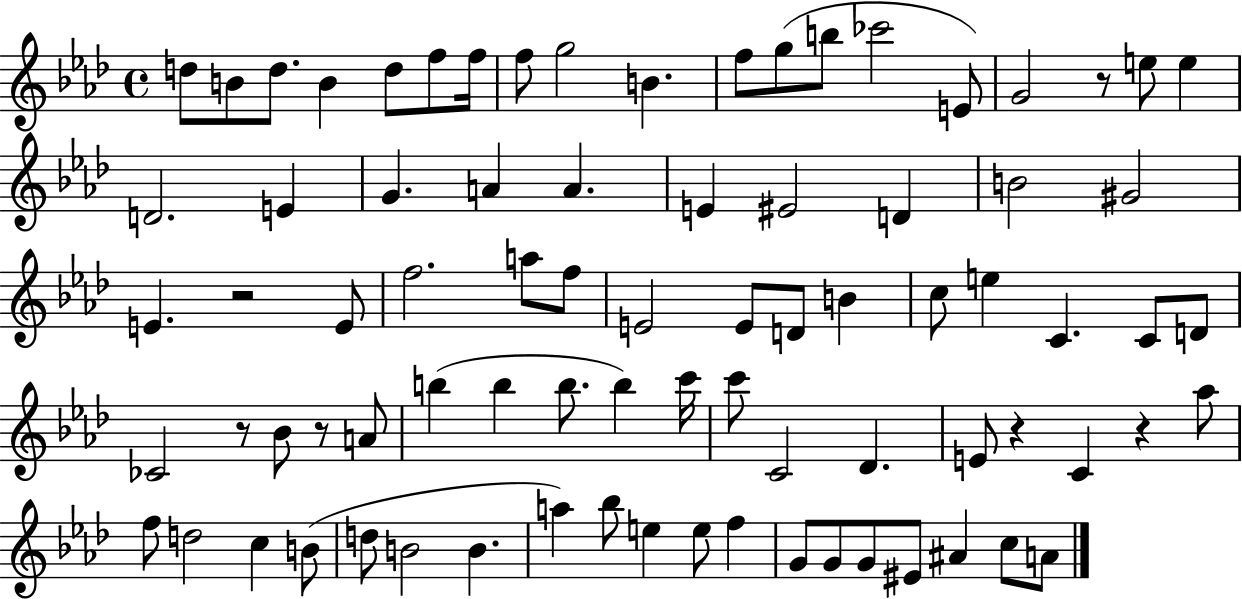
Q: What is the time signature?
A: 4/4